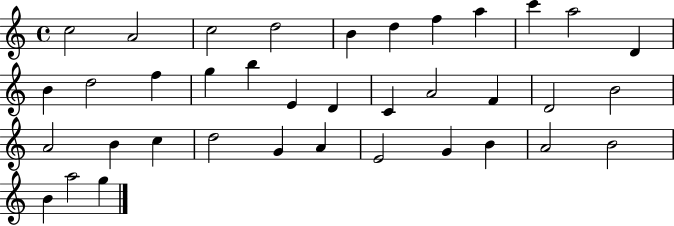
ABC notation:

X:1
T:
M:C
L:1/8
K:C
c4 A4 | c4 d4 | B2 d2 f2 a2 | c'2 a4 D2 |
B2 d4 f2 | g2 b2 E2 D2 | C2 A4 F2 | D4 B4 |
A4 B2 c2 | d4 G2 A2 | E4 G2 B2 | A4 B4 |
B2 a4 g2 |]